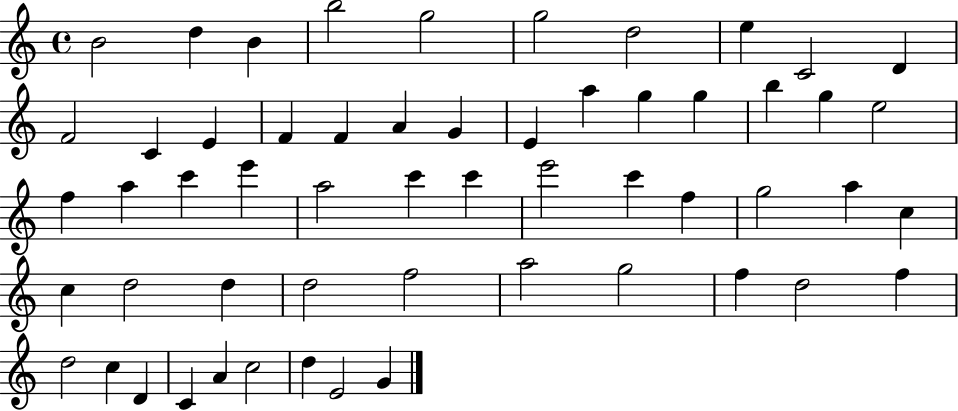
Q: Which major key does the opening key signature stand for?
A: C major